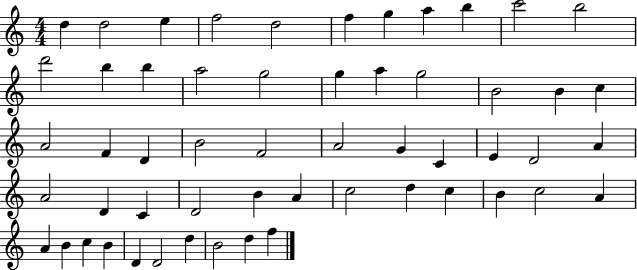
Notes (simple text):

D5/q D5/h E5/q F5/h D5/h F5/q G5/q A5/q B5/q C6/h B5/h D6/h B5/q B5/q A5/h G5/h G5/q A5/q G5/h B4/h B4/q C5/q A4/h F4/q D4/q B4/h F4/h A4/h G4/q C4/q E4/q D4/h A4/q A4/h D4/q C4/q D4/h B4/q A4/q C5/h D5/q C5/q B4/q C5/h A4/q A4/q B4/q C5/q B4/q D4/q D4/h D5/q B4/h D5/q F5/q